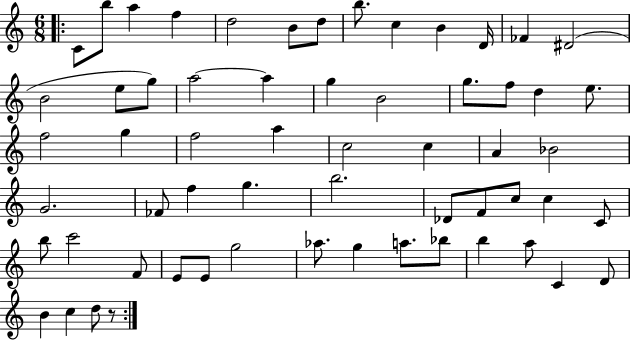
{
  \clef treble
  \numericTimeSignature
  \time 6/8
  \key c \major
  \repeat volta 2 { \bar ".|:" c'8 b''8 a''4 f''4 | d''2 b'8 d''8 | b''8. c''4 b'4 d'16 | fes'4 dis'2( | \break b'2 e''8 g''8) | a''2~ a''4 | g''4 b'2 | g''8. f''8 d''4 e''8. | \break f''2 g''4 | f''2 a''4 | c''2 c''4 | a'4 bes'2 | \break g'2. | fes'8 f''4 g''4. | b''2. | des'8 f'8 c''8 c''4 c'8 | \break b''8 c'''2 f'8 | e'8 e'8 g''2 | aes''8. g''4 a''8. bes''8 | b''4 a''8 c'4 d'8 | \break b'4 c''4 d''8 r8 | }
}